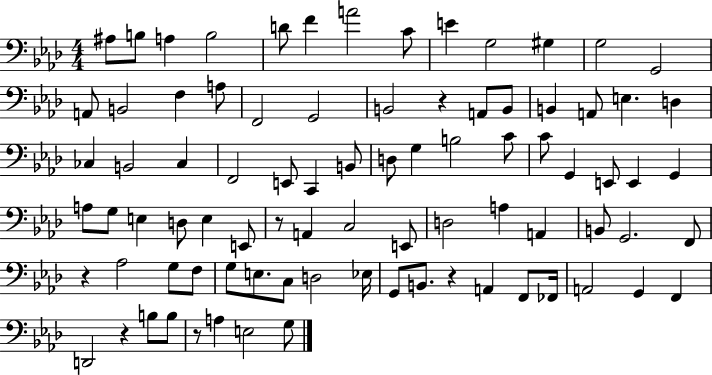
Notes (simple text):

A#3/e B3/e A3/q B3/h D4/e F4/q A4/h C4/e E4/q G3/h G#3/q G3/h G2/h A2/e B2/h F3/q A3/e F2/h G2/h B2/h R/q A2/e B2/e B2/q A2/e E3/q. D3/q Cb3/q B2/h Cb3/q F2/h E2/e C2/q B2/e D3/e G3/q B3/h C4/e C4/e G2/q E2/e E2/q G2/q A3/e G3/e E3/q D3/e E3/q E2/e R/e A2/q C3/h E2/e D3/h A3/q A2/q B2/e G2/h. F2/e R/q Ab3/h G3/e F3/e G3/e E3/e. C3/e D3/h Eb3/s G2/e B2/e. R/q A2/q F2/e Fb2/s A2/h G2/q F2/q D2/h R/q B3/e B3/e R/e A3/q E3/h G3/e